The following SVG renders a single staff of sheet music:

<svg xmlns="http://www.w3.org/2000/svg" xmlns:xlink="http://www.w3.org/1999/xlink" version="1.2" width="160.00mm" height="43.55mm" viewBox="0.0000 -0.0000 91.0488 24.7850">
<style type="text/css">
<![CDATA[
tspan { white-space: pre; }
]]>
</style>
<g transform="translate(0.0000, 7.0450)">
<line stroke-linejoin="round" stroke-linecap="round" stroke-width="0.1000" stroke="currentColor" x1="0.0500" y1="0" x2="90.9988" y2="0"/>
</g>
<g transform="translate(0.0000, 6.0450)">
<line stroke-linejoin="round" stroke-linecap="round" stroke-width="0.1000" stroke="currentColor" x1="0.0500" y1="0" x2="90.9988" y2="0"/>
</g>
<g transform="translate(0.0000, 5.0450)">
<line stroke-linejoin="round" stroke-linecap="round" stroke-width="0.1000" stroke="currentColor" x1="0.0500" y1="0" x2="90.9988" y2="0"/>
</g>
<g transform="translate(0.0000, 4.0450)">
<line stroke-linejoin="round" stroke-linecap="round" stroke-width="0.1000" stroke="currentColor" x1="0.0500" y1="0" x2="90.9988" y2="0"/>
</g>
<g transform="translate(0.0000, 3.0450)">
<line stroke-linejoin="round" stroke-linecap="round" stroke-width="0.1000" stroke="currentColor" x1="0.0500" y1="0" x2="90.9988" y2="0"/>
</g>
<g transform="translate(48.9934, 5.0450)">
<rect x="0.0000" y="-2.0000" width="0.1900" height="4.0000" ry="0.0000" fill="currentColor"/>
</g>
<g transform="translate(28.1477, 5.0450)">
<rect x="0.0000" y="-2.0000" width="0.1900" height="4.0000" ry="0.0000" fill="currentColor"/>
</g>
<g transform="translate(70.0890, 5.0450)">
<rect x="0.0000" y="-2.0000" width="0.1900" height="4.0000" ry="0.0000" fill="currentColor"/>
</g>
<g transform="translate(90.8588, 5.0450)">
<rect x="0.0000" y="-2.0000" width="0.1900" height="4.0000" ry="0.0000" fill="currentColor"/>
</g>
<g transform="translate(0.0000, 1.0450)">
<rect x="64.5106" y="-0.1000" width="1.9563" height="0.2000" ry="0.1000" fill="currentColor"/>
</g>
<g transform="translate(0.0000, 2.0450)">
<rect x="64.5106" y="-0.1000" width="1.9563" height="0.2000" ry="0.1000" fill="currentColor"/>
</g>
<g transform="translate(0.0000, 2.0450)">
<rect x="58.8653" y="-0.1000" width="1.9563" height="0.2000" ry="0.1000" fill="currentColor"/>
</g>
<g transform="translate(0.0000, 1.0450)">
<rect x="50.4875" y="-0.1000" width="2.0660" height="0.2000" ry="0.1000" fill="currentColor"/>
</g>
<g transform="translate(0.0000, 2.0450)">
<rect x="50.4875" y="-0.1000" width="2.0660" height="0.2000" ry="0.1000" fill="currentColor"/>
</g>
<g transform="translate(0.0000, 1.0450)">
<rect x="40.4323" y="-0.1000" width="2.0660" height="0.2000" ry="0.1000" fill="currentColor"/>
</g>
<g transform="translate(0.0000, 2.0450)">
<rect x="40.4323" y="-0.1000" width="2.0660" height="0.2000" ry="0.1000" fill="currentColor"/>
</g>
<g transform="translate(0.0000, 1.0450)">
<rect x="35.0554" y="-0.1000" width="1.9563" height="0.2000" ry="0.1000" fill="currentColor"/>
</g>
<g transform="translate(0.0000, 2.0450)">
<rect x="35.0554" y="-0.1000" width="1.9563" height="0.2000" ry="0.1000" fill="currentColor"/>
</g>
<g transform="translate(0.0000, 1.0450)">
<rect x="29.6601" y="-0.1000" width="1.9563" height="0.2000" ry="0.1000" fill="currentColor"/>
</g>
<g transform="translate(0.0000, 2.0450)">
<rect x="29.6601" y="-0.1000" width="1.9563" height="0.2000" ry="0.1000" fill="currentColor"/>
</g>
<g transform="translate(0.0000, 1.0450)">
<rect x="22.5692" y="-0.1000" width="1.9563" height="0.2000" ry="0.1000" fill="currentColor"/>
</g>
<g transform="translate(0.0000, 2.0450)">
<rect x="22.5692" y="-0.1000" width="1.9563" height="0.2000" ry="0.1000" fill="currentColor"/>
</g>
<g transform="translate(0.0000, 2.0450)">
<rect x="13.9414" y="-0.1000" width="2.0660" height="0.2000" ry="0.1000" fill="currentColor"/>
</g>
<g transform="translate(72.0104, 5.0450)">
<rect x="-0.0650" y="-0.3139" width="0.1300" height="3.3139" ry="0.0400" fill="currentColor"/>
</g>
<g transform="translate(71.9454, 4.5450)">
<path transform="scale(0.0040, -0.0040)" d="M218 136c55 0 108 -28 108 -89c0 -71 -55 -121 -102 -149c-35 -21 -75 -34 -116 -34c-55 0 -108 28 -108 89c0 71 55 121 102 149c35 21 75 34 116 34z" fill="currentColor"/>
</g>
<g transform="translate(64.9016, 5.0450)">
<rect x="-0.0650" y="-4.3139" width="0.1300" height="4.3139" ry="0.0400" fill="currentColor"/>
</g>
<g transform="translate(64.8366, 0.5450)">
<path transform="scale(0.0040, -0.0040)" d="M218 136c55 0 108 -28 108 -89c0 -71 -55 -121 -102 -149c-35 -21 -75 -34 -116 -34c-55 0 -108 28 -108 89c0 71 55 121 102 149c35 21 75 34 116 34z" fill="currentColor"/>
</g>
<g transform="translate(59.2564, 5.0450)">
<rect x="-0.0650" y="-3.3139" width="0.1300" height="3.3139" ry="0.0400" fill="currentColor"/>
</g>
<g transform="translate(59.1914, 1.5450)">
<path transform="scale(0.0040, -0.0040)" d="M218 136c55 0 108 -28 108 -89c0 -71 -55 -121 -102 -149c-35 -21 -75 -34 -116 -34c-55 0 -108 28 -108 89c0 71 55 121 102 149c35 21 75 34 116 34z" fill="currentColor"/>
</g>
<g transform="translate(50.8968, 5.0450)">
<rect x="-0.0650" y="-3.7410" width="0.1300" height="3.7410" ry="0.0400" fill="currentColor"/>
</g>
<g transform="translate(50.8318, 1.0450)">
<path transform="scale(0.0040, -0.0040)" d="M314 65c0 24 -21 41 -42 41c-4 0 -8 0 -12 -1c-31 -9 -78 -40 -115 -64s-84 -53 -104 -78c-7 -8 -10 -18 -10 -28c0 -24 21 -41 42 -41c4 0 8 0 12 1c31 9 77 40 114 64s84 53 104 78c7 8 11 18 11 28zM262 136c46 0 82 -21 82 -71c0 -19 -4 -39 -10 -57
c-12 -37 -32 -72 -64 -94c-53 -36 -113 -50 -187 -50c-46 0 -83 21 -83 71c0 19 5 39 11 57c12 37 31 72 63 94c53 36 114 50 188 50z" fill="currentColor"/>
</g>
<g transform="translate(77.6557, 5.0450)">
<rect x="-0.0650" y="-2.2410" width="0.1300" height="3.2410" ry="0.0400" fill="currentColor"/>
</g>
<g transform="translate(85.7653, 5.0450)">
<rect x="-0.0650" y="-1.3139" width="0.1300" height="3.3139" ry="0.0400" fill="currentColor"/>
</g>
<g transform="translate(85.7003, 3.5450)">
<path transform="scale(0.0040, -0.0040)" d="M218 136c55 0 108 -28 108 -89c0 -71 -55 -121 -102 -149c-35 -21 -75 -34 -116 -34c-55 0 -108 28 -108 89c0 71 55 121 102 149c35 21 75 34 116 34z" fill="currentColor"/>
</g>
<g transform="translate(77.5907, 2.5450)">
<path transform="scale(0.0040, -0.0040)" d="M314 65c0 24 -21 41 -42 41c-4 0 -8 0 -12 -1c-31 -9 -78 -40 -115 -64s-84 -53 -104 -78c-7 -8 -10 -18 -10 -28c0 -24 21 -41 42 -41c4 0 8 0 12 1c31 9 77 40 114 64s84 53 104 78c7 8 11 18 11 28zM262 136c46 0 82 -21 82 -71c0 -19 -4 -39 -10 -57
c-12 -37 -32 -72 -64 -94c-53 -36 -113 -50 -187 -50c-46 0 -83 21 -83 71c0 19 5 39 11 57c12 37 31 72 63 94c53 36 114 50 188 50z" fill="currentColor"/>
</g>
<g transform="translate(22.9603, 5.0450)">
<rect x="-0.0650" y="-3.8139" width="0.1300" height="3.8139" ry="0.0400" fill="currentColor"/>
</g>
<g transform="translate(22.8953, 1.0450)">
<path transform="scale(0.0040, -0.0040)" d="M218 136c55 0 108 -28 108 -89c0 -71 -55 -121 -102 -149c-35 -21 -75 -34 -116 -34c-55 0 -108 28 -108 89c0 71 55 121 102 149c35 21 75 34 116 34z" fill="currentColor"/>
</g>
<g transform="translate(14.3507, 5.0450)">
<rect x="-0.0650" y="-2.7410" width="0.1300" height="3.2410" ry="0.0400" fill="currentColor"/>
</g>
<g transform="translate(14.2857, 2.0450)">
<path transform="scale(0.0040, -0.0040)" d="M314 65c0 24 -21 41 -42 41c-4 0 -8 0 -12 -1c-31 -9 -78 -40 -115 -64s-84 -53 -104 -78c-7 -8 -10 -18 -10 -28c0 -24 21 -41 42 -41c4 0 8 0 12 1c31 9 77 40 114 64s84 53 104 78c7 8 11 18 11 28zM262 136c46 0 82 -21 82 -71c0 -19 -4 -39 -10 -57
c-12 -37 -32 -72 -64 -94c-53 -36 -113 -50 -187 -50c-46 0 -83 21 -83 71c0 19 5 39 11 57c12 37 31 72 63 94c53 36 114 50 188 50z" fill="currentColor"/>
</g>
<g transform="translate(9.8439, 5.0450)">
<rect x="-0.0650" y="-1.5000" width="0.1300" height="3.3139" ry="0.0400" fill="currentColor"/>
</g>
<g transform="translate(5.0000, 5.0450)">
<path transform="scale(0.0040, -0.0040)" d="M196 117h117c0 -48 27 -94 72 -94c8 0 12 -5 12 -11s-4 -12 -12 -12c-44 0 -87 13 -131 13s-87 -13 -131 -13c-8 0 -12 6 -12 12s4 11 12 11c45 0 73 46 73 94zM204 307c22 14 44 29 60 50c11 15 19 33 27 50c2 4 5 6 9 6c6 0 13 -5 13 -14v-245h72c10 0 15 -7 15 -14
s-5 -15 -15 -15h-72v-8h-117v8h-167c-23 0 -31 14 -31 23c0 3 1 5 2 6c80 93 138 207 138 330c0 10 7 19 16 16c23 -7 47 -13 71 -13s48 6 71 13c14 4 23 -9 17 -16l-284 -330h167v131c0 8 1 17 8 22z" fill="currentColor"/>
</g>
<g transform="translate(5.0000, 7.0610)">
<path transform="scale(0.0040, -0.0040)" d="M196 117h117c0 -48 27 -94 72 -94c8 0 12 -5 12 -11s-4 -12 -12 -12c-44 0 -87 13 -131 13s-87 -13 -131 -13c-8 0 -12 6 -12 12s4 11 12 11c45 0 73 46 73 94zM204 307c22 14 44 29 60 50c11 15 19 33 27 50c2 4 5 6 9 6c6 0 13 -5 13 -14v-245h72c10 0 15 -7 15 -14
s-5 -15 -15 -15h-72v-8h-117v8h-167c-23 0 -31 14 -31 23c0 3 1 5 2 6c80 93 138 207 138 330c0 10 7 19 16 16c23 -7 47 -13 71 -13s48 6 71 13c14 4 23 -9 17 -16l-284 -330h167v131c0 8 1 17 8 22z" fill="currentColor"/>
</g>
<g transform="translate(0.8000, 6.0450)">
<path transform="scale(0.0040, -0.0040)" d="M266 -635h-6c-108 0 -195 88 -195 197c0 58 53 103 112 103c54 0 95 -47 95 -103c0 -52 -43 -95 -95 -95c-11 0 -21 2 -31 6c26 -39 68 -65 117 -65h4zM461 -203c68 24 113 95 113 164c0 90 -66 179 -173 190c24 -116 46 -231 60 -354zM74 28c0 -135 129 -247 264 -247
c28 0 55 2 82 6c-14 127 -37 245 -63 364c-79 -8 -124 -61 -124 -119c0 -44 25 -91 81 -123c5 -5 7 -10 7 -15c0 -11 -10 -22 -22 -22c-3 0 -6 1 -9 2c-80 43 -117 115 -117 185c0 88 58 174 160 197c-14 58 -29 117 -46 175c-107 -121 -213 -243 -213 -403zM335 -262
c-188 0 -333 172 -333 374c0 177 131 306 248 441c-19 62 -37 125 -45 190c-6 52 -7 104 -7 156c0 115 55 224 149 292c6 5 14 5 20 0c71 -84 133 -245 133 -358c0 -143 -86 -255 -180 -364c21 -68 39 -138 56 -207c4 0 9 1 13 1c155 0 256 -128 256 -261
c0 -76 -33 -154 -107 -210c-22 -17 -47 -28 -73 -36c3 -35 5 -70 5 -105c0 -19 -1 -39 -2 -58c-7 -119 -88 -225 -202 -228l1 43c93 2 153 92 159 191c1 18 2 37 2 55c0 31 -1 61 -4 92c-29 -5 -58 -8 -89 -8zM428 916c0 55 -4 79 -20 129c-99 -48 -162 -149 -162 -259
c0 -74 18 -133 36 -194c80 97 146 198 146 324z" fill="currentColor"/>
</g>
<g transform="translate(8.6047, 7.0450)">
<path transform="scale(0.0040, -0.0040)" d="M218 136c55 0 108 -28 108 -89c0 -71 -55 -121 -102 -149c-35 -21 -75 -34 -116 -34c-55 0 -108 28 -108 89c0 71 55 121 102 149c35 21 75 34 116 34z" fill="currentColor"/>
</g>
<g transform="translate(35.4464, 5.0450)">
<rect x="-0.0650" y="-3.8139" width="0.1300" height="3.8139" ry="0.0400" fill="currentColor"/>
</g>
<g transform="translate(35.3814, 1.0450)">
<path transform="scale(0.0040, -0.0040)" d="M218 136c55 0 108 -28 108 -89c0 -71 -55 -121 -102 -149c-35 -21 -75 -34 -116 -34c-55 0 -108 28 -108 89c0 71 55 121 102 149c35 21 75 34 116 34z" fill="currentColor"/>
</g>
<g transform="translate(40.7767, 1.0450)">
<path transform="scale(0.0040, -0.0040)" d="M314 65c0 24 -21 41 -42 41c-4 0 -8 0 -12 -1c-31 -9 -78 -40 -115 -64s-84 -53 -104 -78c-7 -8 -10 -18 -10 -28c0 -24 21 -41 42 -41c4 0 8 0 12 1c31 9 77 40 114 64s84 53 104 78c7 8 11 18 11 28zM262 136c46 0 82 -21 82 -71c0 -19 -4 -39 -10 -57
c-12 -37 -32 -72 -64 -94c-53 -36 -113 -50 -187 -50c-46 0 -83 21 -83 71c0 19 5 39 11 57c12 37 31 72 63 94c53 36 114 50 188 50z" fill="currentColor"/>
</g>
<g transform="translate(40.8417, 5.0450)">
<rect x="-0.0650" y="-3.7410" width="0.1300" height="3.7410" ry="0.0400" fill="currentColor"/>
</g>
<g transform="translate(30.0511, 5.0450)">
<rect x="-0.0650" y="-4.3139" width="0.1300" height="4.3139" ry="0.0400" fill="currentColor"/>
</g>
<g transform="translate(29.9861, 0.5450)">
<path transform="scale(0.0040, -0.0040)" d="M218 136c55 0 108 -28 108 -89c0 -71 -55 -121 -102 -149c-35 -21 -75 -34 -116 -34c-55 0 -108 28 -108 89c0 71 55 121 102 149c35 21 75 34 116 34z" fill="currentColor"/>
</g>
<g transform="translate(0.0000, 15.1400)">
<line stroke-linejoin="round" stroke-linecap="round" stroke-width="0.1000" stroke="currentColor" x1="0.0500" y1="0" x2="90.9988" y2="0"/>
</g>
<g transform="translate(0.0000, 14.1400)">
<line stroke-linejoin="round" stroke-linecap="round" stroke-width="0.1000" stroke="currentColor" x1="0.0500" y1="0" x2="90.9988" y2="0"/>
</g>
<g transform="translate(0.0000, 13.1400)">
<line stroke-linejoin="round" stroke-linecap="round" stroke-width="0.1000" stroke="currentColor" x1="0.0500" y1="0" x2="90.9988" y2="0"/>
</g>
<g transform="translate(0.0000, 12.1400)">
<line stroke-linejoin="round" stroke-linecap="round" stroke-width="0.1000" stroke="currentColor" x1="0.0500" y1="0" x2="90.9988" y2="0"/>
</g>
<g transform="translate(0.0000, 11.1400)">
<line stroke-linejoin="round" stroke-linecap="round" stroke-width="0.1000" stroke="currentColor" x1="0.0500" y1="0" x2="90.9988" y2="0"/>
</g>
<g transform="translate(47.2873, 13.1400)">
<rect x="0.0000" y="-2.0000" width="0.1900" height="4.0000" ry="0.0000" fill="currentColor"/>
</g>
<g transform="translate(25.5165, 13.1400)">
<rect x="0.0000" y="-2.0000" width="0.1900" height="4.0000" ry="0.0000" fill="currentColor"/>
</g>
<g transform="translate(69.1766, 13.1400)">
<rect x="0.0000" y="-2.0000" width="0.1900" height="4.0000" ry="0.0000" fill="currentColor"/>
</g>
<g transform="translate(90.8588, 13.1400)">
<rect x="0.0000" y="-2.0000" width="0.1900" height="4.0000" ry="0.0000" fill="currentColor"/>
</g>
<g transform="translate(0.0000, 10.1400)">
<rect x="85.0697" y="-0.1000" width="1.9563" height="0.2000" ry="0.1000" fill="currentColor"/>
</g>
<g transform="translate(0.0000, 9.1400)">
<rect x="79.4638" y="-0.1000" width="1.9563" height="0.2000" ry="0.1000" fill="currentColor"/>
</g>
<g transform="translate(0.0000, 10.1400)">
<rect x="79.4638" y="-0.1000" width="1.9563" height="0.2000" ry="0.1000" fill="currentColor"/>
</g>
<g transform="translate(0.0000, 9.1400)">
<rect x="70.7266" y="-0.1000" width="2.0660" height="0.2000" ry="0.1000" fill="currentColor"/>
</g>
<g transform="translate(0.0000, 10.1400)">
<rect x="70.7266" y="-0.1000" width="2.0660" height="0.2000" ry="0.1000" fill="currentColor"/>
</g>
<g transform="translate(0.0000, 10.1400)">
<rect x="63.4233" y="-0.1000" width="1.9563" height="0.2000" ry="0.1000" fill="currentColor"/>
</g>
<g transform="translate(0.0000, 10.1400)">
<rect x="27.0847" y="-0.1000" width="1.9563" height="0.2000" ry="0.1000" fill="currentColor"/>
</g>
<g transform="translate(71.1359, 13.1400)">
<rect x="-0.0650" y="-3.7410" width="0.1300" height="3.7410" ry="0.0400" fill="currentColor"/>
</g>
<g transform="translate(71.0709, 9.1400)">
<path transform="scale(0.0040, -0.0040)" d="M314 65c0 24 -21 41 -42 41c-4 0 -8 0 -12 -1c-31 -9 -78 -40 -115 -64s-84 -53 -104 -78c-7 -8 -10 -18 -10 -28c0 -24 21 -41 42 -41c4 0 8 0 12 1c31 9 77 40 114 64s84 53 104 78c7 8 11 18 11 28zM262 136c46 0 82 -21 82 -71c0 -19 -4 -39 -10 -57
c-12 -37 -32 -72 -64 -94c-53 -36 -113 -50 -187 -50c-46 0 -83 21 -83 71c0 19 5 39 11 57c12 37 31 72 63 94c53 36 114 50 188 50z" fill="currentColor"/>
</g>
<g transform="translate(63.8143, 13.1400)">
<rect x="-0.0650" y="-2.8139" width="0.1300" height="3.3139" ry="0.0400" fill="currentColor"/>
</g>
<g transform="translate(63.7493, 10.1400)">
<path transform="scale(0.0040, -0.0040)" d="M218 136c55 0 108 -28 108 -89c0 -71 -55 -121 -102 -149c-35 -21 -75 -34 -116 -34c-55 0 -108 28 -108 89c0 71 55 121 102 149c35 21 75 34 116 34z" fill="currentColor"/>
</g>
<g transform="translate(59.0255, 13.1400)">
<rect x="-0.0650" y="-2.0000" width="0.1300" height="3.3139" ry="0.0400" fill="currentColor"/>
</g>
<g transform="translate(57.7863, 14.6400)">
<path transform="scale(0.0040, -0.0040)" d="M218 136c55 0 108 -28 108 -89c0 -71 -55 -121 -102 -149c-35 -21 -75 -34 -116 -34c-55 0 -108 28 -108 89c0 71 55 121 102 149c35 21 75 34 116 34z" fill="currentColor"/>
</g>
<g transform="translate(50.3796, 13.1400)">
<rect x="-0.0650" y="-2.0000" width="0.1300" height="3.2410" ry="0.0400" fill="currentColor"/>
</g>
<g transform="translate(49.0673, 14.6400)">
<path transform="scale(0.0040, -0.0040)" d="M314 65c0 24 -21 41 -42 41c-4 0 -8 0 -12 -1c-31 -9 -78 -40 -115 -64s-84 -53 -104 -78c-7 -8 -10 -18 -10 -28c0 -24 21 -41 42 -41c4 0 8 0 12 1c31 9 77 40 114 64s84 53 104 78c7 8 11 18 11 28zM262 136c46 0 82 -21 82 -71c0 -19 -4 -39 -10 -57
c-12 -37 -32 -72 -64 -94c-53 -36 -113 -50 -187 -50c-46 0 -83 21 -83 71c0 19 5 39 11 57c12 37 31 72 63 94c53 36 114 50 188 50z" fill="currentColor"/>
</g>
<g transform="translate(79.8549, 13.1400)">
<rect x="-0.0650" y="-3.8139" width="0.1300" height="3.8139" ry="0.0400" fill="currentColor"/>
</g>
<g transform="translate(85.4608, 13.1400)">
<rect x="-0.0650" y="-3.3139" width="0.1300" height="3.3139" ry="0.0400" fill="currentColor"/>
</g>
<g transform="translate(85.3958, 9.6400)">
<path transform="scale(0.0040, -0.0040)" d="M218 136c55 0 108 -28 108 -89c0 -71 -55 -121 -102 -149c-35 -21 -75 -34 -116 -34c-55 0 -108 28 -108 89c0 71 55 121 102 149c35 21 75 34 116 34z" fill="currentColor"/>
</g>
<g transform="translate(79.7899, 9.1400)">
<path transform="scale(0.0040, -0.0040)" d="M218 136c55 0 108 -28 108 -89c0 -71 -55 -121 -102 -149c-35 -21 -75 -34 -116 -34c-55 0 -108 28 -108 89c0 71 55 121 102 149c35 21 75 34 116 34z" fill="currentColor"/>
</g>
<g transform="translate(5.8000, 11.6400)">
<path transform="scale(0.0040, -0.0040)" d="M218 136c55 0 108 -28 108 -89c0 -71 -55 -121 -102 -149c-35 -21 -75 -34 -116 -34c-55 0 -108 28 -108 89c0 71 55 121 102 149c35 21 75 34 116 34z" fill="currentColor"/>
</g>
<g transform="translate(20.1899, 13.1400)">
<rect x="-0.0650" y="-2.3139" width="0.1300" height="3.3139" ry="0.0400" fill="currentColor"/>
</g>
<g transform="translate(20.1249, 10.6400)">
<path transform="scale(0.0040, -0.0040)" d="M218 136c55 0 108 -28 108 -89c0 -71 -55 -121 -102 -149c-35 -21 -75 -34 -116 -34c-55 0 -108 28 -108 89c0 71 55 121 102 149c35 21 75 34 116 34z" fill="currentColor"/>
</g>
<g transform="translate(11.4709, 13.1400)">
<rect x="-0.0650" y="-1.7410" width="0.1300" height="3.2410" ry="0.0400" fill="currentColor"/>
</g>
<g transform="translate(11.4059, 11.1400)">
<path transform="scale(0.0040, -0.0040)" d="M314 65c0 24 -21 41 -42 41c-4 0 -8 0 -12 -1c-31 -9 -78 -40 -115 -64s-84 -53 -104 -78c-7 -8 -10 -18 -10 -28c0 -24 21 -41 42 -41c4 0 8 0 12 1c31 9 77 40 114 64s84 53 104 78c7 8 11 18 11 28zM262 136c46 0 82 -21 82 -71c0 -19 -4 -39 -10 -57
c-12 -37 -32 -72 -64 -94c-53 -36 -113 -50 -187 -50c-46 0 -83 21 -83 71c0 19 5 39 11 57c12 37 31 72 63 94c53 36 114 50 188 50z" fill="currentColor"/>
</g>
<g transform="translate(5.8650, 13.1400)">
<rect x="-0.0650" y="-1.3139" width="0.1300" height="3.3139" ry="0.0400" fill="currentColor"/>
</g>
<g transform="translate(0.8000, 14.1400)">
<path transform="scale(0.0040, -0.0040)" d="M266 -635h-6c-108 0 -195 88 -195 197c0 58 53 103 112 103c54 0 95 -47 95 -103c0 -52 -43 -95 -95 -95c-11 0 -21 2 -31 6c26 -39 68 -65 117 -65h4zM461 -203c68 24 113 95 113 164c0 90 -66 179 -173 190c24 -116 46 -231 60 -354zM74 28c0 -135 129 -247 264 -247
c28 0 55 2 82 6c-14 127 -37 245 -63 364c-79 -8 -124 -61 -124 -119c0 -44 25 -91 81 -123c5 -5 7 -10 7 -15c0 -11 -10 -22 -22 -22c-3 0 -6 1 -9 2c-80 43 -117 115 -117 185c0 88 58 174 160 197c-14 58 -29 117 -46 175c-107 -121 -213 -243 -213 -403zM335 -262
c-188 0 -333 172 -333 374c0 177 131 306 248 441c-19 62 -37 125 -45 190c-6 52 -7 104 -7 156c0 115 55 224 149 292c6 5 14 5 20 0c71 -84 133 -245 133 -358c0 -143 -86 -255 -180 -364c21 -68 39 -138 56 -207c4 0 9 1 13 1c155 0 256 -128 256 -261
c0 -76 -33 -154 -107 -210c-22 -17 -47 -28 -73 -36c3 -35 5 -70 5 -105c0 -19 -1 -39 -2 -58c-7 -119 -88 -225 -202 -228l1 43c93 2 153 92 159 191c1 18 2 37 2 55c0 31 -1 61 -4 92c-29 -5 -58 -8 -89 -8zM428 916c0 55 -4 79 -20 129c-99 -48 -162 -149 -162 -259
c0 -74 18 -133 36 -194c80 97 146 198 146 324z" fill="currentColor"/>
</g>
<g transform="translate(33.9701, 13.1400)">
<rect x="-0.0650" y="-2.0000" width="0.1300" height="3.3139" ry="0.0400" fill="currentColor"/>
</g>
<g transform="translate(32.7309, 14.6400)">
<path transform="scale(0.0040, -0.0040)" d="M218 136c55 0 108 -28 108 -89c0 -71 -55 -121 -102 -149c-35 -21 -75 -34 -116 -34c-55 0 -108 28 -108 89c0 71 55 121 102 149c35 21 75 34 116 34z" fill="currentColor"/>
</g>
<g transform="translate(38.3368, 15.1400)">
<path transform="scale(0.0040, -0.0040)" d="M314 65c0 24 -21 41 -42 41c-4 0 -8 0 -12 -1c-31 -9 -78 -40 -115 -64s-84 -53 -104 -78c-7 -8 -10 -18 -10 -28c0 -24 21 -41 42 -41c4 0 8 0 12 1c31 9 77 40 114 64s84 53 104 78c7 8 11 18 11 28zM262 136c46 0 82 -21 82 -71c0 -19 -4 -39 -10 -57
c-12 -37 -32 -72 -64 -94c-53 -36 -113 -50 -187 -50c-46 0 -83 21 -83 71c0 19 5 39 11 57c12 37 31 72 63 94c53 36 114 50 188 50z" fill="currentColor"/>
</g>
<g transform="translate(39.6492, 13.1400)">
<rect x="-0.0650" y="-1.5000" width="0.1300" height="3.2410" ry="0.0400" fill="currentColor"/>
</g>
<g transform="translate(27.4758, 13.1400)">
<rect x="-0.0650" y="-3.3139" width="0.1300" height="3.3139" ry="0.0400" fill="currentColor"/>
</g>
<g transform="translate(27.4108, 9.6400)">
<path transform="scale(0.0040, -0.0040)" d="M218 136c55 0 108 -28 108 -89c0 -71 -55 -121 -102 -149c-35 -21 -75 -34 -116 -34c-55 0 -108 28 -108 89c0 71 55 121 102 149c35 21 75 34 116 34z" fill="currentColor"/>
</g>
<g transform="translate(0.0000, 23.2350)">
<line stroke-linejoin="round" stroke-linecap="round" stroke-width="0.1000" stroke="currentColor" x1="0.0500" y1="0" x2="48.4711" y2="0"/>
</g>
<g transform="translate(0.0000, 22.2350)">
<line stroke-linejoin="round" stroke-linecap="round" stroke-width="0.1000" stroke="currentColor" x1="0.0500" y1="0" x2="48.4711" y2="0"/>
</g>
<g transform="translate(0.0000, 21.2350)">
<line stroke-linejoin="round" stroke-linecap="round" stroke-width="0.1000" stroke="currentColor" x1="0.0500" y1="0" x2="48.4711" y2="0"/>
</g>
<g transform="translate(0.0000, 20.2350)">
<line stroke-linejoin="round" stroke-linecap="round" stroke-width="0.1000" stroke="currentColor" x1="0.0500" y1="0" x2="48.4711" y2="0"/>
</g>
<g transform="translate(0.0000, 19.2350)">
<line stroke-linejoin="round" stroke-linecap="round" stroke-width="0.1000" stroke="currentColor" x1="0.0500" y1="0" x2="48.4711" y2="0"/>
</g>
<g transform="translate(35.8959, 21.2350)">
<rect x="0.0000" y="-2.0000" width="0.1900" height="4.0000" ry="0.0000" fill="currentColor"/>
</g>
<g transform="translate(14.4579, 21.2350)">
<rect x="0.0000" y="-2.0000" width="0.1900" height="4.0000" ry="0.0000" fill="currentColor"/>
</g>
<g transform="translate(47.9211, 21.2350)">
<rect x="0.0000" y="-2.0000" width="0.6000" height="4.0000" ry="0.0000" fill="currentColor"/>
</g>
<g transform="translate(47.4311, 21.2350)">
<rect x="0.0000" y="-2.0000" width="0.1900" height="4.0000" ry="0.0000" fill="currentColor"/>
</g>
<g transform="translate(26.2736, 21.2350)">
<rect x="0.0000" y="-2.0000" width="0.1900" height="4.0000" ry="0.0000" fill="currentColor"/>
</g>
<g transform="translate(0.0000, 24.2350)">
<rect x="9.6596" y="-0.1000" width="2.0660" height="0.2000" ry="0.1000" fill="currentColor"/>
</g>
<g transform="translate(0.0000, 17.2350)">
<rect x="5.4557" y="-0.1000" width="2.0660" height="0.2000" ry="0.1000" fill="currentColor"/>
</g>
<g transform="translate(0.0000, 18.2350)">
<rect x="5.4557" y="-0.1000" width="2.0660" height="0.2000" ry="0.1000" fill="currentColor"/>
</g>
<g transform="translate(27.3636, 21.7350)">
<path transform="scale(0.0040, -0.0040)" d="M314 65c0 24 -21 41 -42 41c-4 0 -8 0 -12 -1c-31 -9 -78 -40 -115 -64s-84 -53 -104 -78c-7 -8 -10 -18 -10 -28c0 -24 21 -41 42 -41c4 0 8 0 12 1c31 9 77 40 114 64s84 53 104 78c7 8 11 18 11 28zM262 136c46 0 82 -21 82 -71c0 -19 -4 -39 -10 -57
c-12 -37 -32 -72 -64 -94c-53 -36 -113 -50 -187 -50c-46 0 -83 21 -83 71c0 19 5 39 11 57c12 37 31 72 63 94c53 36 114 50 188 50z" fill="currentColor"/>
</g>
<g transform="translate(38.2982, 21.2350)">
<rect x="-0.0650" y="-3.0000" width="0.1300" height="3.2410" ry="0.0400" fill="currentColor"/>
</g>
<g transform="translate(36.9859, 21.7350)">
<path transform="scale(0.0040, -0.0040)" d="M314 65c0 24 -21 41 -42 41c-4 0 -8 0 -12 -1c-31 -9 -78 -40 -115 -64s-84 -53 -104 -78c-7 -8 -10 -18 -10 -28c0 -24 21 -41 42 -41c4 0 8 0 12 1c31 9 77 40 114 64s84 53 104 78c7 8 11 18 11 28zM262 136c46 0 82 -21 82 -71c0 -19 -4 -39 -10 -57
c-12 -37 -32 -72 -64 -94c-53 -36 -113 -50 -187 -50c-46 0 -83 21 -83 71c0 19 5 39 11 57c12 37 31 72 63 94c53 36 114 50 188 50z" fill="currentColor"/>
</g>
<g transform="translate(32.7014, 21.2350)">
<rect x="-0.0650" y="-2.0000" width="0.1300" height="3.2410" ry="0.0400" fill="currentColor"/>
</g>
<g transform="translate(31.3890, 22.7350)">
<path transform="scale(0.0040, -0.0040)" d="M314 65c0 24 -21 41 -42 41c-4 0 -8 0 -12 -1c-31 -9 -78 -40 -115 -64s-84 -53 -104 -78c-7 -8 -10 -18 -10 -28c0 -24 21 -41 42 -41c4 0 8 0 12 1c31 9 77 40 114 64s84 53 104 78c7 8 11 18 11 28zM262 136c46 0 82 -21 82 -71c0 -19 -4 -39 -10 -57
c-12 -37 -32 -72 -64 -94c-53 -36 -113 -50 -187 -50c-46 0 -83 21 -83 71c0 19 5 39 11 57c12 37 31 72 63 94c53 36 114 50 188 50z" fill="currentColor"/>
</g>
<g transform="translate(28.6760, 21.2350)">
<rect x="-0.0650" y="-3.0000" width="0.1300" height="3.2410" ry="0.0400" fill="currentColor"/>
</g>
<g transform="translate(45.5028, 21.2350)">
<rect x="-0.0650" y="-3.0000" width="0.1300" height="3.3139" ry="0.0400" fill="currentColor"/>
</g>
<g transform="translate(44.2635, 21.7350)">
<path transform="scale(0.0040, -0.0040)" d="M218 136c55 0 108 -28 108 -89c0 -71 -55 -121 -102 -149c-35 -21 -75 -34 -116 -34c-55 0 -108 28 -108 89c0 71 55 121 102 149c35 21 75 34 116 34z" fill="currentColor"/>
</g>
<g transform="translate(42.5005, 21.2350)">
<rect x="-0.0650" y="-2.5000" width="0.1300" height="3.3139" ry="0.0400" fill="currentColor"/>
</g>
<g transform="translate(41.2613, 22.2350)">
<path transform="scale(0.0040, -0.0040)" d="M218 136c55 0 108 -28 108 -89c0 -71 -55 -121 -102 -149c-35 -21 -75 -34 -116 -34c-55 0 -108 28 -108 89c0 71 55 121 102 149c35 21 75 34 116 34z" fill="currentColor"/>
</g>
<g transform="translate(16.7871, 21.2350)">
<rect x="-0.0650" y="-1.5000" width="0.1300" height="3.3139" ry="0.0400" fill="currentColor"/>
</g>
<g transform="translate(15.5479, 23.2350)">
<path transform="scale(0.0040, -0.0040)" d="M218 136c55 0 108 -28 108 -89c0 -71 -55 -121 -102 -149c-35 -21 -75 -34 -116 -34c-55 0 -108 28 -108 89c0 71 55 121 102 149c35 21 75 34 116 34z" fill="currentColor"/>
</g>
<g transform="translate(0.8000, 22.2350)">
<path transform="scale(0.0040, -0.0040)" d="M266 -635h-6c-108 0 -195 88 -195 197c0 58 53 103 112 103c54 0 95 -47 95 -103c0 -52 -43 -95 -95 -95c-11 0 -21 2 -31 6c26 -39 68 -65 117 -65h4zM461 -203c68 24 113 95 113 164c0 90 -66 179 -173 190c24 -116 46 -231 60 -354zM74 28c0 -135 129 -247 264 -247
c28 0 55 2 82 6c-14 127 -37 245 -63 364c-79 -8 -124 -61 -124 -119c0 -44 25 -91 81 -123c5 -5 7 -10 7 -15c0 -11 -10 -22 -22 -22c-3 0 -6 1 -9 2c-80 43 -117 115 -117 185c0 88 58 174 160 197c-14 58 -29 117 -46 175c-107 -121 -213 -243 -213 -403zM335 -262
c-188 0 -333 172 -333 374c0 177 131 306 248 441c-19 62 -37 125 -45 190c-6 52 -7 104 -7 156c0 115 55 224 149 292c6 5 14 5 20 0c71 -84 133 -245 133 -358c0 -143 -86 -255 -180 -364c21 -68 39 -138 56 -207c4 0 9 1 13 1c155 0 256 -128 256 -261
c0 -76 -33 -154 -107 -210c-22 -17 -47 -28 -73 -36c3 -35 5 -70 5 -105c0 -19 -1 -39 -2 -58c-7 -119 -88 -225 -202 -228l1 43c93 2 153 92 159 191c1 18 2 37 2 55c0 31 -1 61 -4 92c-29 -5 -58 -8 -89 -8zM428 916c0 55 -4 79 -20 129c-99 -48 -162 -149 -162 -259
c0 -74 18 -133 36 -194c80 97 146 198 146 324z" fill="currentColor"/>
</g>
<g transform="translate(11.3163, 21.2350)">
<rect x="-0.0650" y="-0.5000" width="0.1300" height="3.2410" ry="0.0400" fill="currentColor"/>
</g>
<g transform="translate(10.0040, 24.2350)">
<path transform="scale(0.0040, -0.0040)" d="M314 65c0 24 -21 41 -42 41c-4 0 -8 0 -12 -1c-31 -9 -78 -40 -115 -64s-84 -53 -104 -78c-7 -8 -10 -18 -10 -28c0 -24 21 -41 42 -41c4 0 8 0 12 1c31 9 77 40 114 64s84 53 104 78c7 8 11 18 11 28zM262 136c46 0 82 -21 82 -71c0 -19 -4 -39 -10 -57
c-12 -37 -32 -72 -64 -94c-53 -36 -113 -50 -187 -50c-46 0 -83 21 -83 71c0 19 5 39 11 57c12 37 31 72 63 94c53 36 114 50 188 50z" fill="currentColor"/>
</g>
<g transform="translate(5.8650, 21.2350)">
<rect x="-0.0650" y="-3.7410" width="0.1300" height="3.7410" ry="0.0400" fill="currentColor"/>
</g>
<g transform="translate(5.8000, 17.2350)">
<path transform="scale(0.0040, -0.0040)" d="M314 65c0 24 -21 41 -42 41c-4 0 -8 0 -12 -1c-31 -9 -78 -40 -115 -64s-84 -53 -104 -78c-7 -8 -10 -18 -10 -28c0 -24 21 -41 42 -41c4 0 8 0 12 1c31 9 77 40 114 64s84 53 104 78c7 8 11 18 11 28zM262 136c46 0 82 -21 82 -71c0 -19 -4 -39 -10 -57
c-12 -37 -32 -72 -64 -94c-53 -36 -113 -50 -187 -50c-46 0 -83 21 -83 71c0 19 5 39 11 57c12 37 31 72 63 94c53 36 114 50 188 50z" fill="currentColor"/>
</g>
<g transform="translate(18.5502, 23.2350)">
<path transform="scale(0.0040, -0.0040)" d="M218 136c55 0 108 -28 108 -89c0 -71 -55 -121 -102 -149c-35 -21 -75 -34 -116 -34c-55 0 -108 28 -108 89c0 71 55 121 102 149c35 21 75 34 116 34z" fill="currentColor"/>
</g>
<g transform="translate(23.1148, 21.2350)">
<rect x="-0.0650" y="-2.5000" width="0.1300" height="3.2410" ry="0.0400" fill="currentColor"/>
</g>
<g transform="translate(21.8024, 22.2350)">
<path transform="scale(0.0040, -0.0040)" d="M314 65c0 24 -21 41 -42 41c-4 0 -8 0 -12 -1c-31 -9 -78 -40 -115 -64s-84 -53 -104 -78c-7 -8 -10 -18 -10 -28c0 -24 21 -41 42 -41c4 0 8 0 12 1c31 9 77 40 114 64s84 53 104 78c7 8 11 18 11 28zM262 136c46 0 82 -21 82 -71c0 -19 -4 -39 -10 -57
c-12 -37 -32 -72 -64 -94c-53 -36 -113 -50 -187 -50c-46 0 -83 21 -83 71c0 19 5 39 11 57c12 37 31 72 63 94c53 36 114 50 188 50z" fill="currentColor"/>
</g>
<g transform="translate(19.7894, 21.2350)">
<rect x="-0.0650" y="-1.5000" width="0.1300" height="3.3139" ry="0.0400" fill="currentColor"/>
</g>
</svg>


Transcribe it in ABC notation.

X:1
T:
M:4/4
L:1/8
K:C
E2 a4 c'2 | d'2 c'2 c'4 | c'4 b2 d'2 | c2 g4 e2 |
e2 f4 g2 | b2 F2 E4 | F4 F2 a2 | c'4 c'2 b2 |
c'4 C4 | E2 E2 G4 | A4 F4 | A4 G2 A2 |]